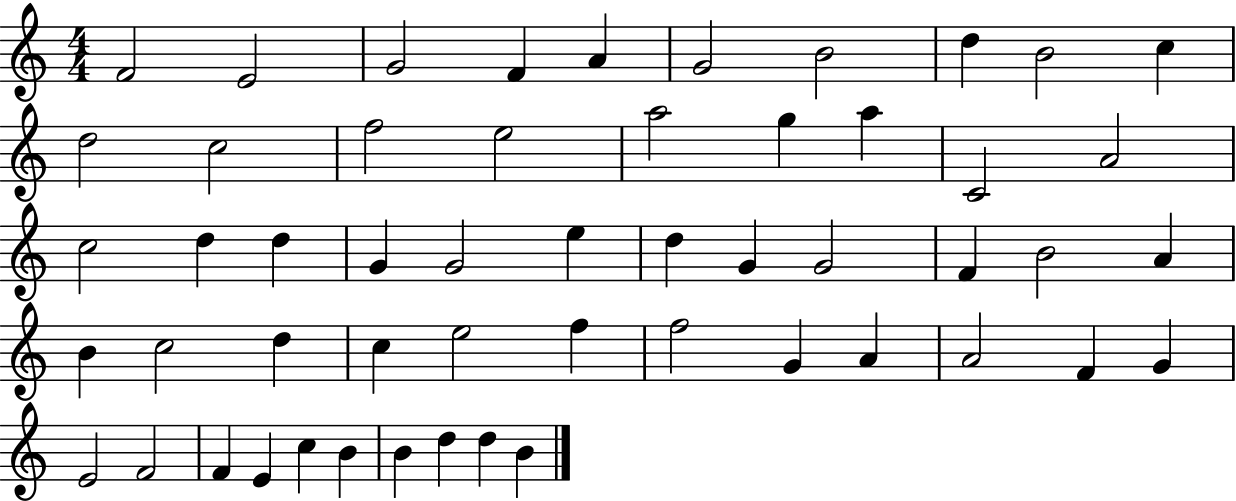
{
  \clef treble
  \numericTimeSignature
  \time 4/4
  \key c \major
  f'2 e'2 | g'2 f'4 a'4 | g'2 b'2 | d''4 b'2 c''4 | \break d''2 c''2 | f''2 e''2 | a''2 g''4 a''4 | c'2 a'2 | \break c''2 d''4 d''4 | g'4 g'2 e''4 | d''4 g'4 g'2 | f'4 b'2 a'4 | \break b'4 c''2 d''4 | c''4 e''2 f''4 | f''2 g'4 a'4 | a'2 f'4 g'4 | \break e'2 f'2 | f'4 e'4 c''4 b'4 | b'4 d''4 d''4 b'4 | \bar "|."
}